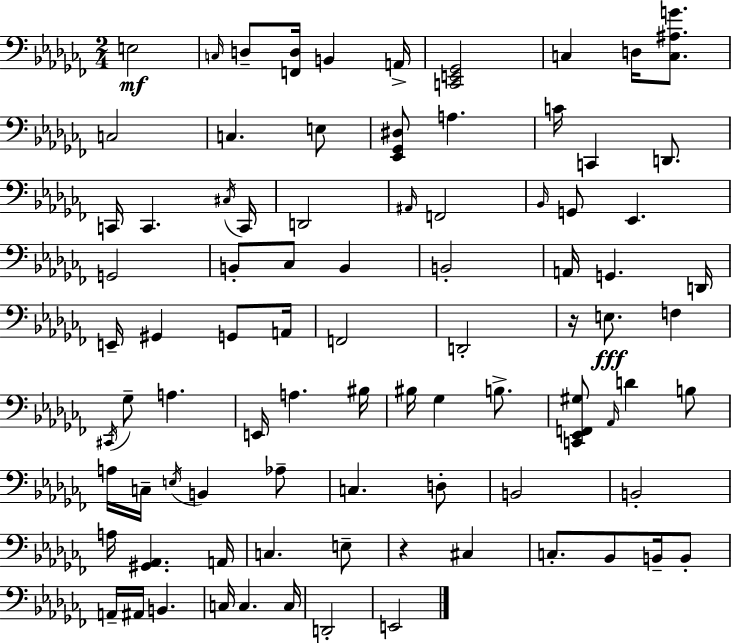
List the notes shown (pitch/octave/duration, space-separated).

E3/h {C3/s} D3/e [F2,D3]/s B2/q A2/s [C2,E2,Gb2]/h C3/q D3/s [C3,A#3,G4]/e. C3/h C3/q. E3/e [Eb2,Gb2,D#3]/e A3/q. C4/s C2/q D2/e. C2/s C2/q. {C#3/s} C2/s D2/h {A#2/s} F2/h {Bb2/s} G2/e Eb2/q. G2/h B2/e Cb3/e B2/q B2/h A2/s G2/q. D2/s E2/s G#2/q G2/e A2/s F2/h D2/h R/s E3/e. F3/q {C#2/s} Gb3/e A3/q. E2/s A3/q. B#3/s B#3/s Gb3/q B3/e. [C2,Eb2,F2,G#3]/e {Ab2/s} D4/q B3/e A3/s C3/s {E3/s} B2/q Ab3/e C3/q. D3/e B2/h B2/h A3/s [G#2,Ab2]/q. A2/s C3/q. E3/e R/q C#3/q C3/e. Bb2/e B2/s B2/e A2/s A#2/s B2/q. C3/s C3/q. C3/s D2/h E2/h